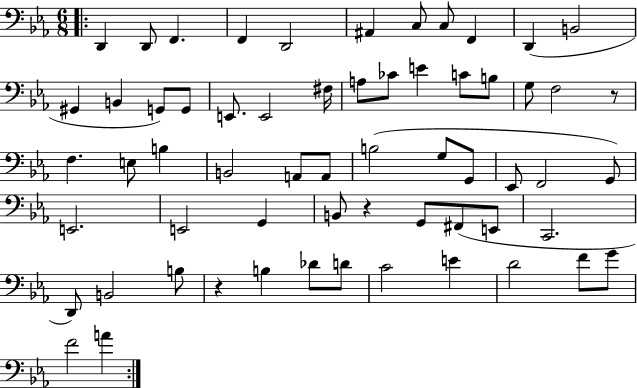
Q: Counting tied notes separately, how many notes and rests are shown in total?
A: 61